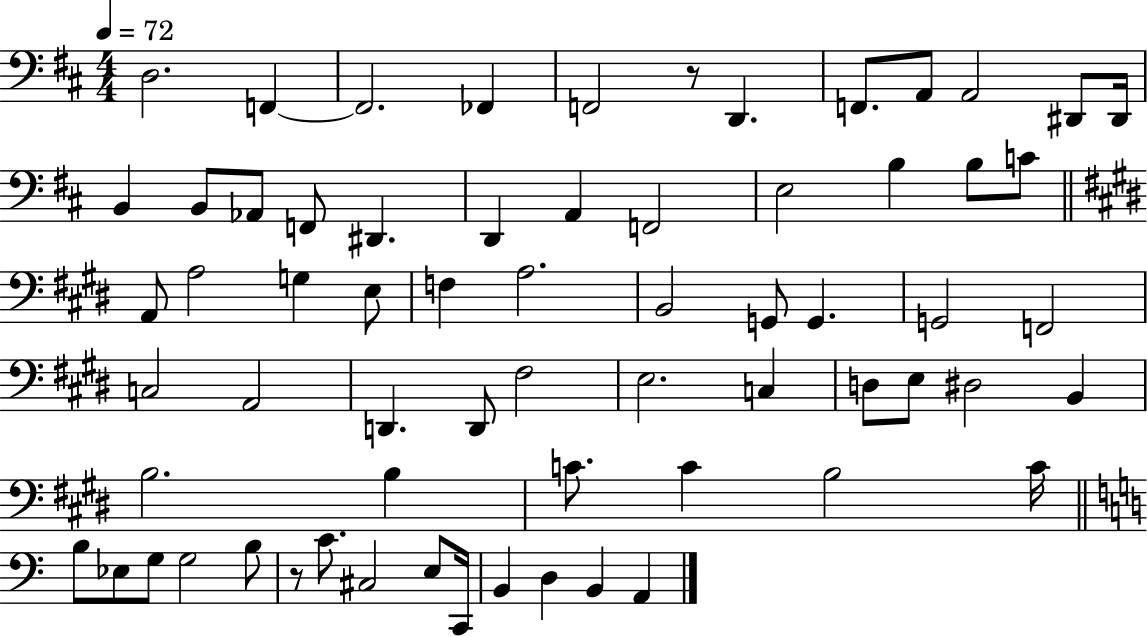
D3/h. F2/q F2/h. Fb2/q F2/h R/e D2/q. F2/e. A2/e A2/h D#2/e D#2/s B2/q B2/e Ab2/e F2/e D#2/q. D2/q A2/q F2/h E3/h B3/q B3/e C4/e A2/e A3/h G3/q E3/e F3/q A3/h. B2/h G2/e G2/q. G2/h F2/h C3/h A2/h D2/q. D2/e F#3/h E3/h. C3/q D3/e E3/e D#3/h B2/q B3/h. B3/q C4/e. C4/q B3/h C4/s B3/e Eb3/e G3/e G3/h B3/e R/e C4/e. C#3/h E3/e C2/s B2/q D3/q B2/q A2/q